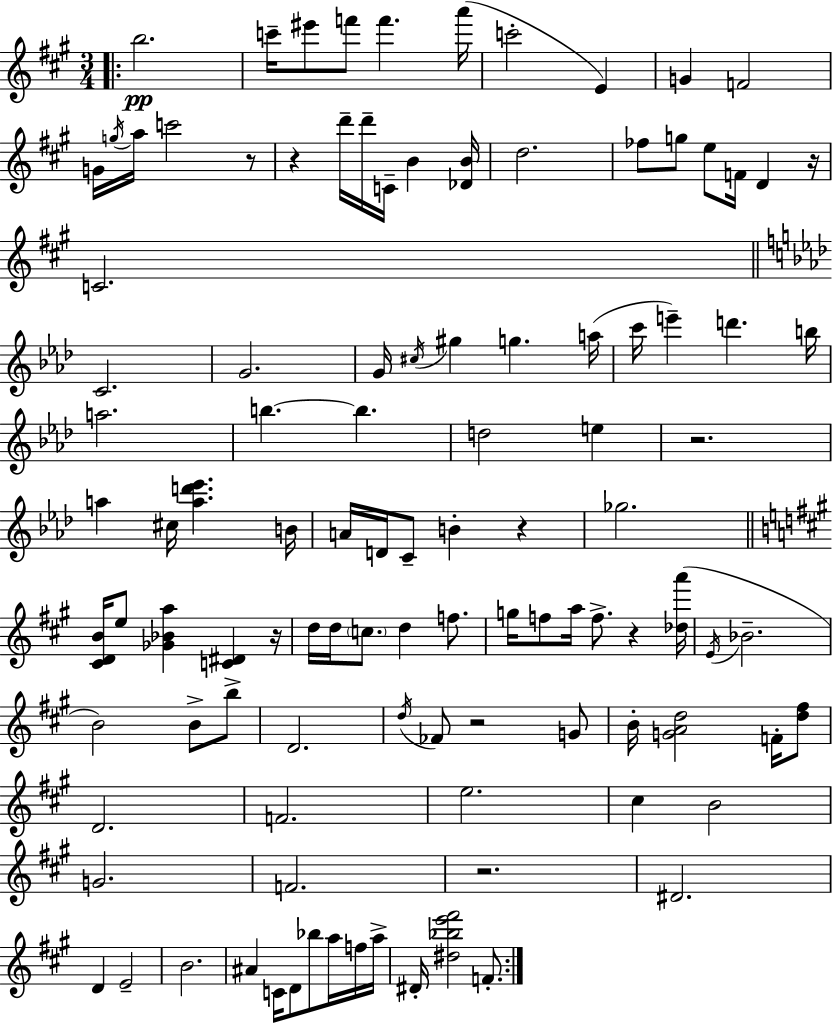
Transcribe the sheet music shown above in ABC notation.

X:1
T:
M:3/4
L:1/8
K:A
|: !pp!b6 | !tenuto!=c'/2 ^e' =f' =f'3 (a'/2 | .=c'4 E2) | =G2 =F4 |
=G/2 {/=g/2} a/2 =c'4 z | z2 !tenuto!d'/2 !tenuto!d'/2 !tenuto!=C/2 B2 [_DB]/2 | d6 | _f =g e =F/2 D2 z/2 |
=C6 ||
K:Ab
C6 | G6 | G/2 {/^c/2} ^g2 =g3 (=a/2 | c'/2 !tenuto!=e'2) =d'3 =b/2 |
=a6 | =b3- =b3 | =d4 =e2 | z6 |
=a2 ^c/2 [=a=d'e']3 =B/2 | =A/2 =D/2 !tenuto!C .=B2 z2 | _g6 ||
K:A
[CDB]/2 e [_G_Ba]2 [=C^D]2 z/2 | d/2 d/2 =c3/2 d2 =f3/2 | =g/2 =f a/2 !accent!=f3/2 z2 ([_da']/2 | {/E/2} !tenuto!_B6 |
B4) !accent!B !accent!b | D6 | {/d/2} _F z4 =G | .B/2 [=GAd]4 .=F/2 [d^f] |
D6 | =F6 | e6 | c2 B4 |
=G6 | =F6 | z6 | ^D6 |
D2 !tenuto!E4 | B6 | ^A2 =C/2 D _b =a/2 =f/2 !accent!=a/2 | .^D/2 [^d_be'f']4 .=F3/2 :|